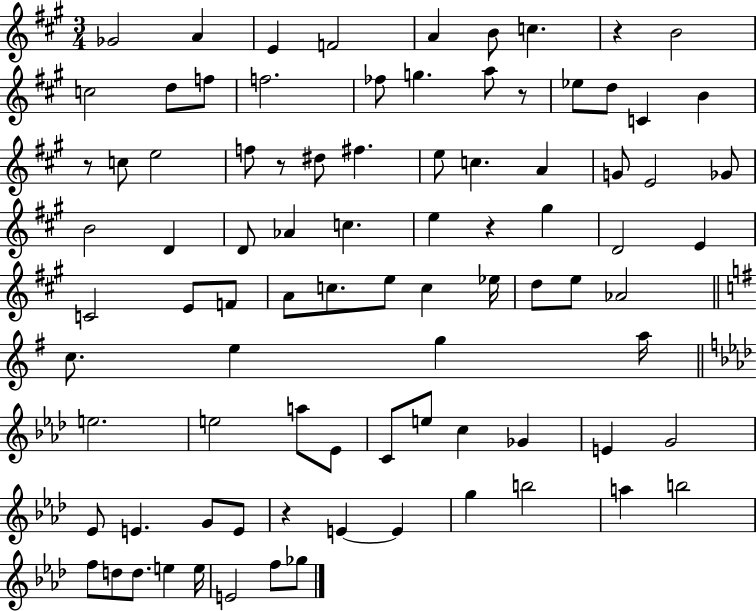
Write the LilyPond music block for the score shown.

{
  \clef treble
  \numericTimeSignature
  \time 3/4
  \key a \major
  ges'2 a'4 | e'4 f'2 | a'4 b'8 c''4. | r4 b'2 | \break c''2 d''8 f''8 | f''2. | fes''8 g''4. a''8 r8 | ees''8 d''8 c'4 b'4 | \break r8 c''8 e''2 | f''8 r8 dis''8 fis''4. | e''8 c''4. a'4 | g'8 e'2 ges'8 | \break b'2 d'4 | d'8 aes'4 c''4. | e''4 r4 gis''4 | d'2 e'4 | \break c'2 e'8 f'8 | a'8 c''8. e''8 c''4 ees''16 | d''8 e''8 aes'2 | \bar "||" \break \key g \major c''8. e''4 g''4 a''16 | \bar "||" \break \key aes \major e''2. | e''2 a''8 ees'8 | c'8 e''8 c''4 ges'4 | e'4 g'2 | \break ees'8 e'4. g'8 e'8 | r4 e'4~ e'4 | g''4 b''2 | a''4 b''2 | \break f''8 d''8 d''8. e''4 e''16 | e'2 f''8 ges''8 | \bar "|."
}